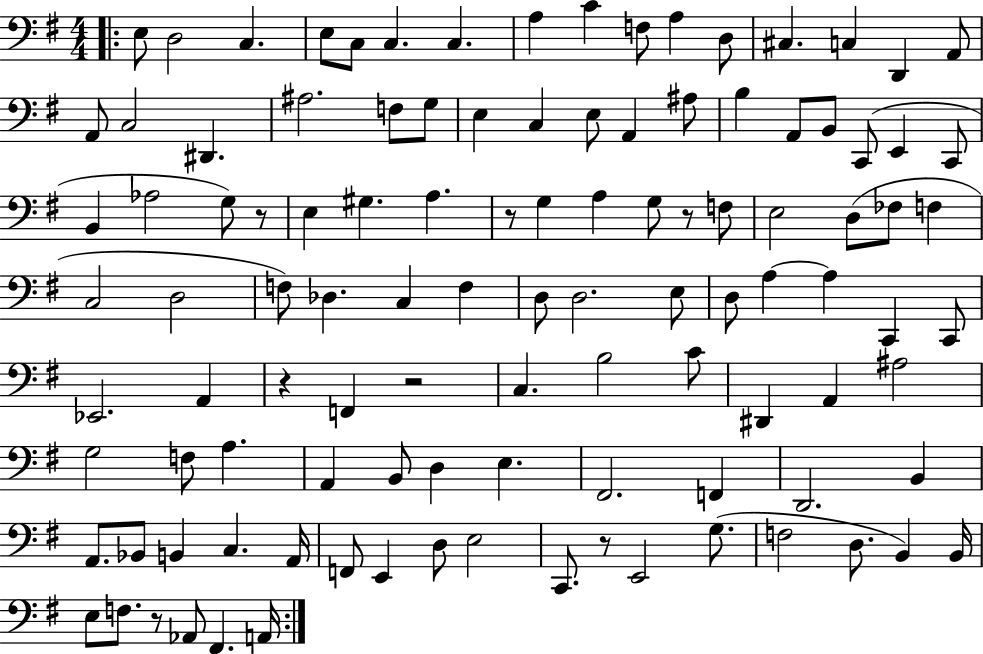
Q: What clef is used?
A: bass